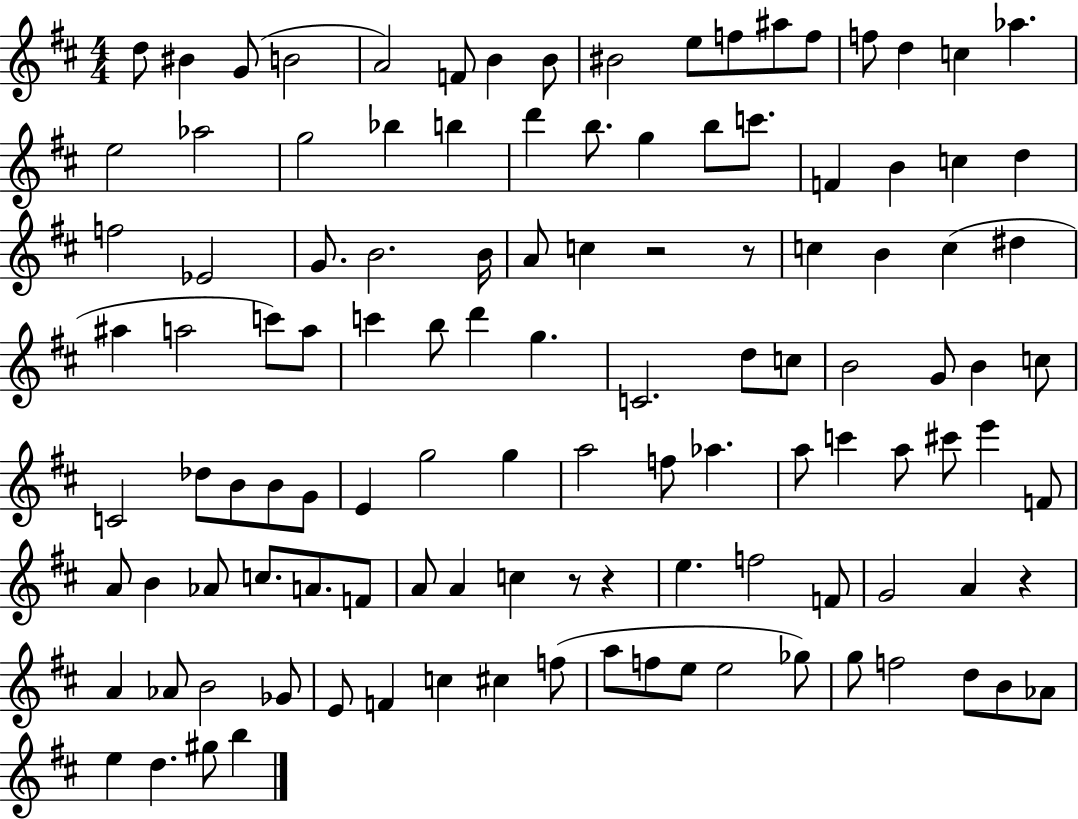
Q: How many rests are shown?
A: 5